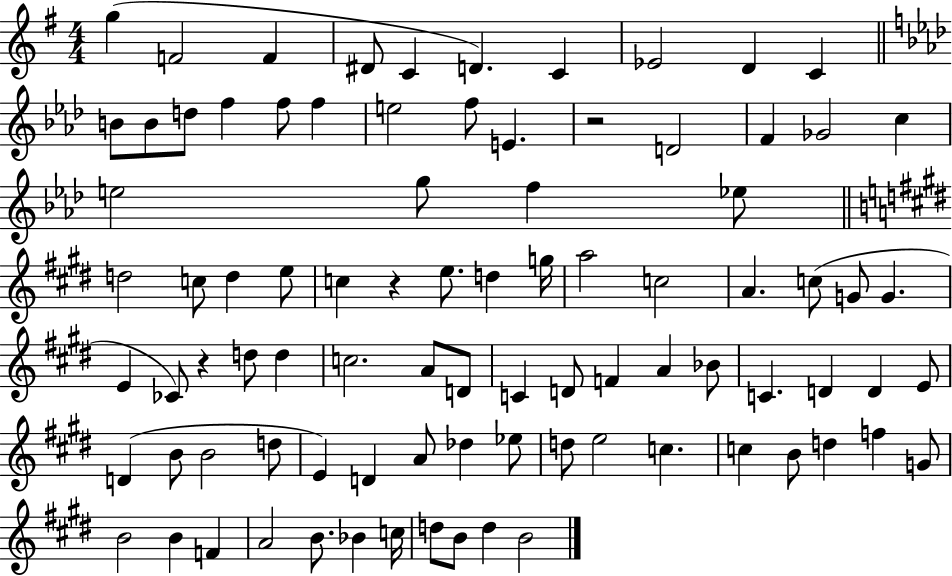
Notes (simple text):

G5/q F4/h F4/q D#4/e C4/q D4/q. C4/q Eb4/h D4/q C4/q B4/e B4/e D5/e F5/q F5/e F5/q E5/h F5/e E4/q. R/h D4/h F4/q Gb4/h C5/q E5/h G5/e F5/q Eb5/e D5/h C5/e D5/q E5/e C5/q R/q E5/e. D5/q G5/s A5/h C5/h A4/q. C5/e G4/e G4/q. E4/q Cb4/e R/q D5/e D5/q C5/h. A4/e D4/e C4/q D4/e F4/q A4/q Bb4/e C4/q. D4/q D4/q E4/e D4/q B4/e B4/h D5/e E4/q D4/q A4/e Db5/q Eb5/e D5/e E5/h C5/q. C5/q B4/e D5/q F5/q G4/e B4/h B4/q F4/q A4/h B4/e. Bb4/q C5/s D5/e B4/e D5/q B4/h